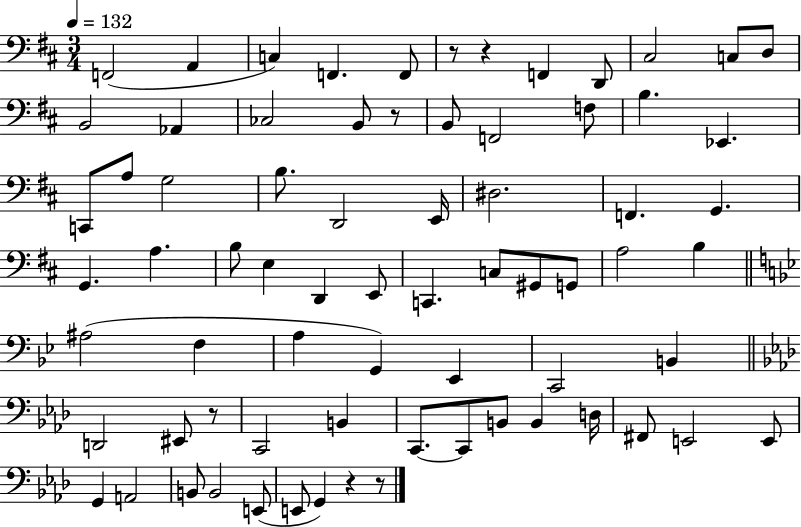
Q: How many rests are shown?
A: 6